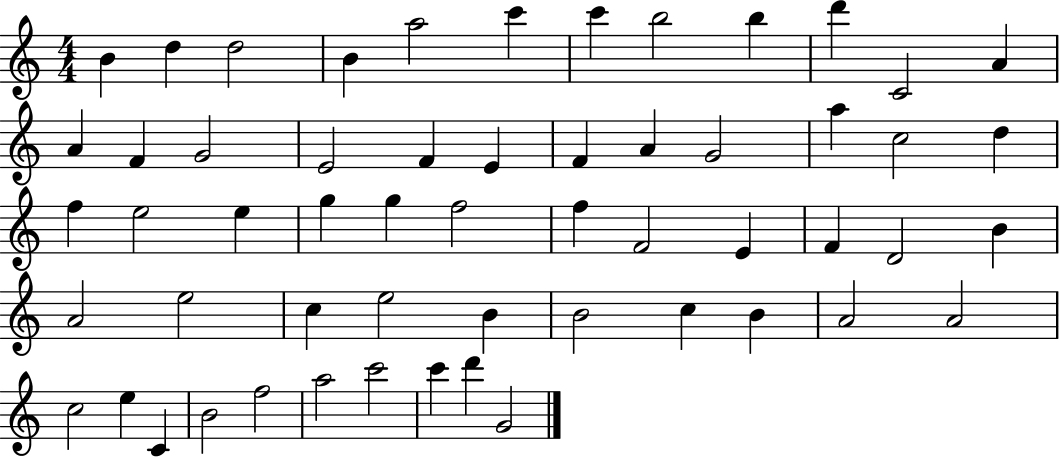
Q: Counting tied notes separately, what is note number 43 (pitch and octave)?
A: C5